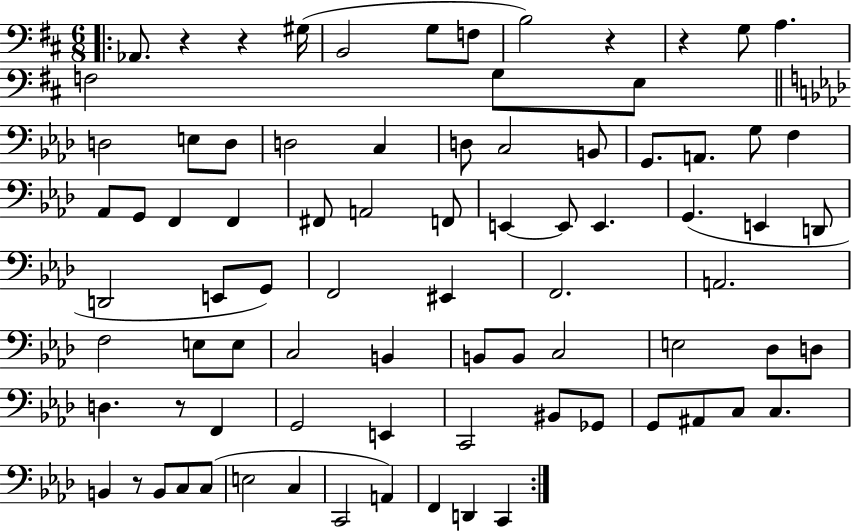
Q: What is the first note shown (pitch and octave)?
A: Ab2